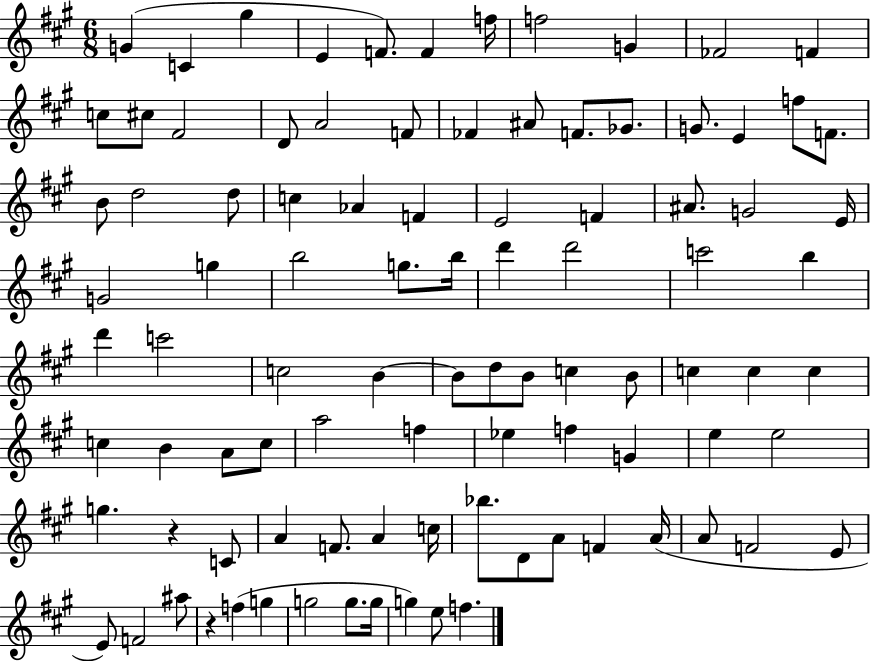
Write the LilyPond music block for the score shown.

{
  \clef treble
  \numericTimeSignature
  \time 6/8
  \key a \major
  g'4( c'4 gis''4 | e'4 f'8.) f'4 f''16 | f''2 g'4 | fes'2 f'4 | \break c''8 cis''8 fis'2 | d'8 a'2 f'8 | fes'4 ais'8 f'8. ges'8. | g'8. e'4 f''8 f'8. | \break b'8 d''2 d''8 | c''4 aes'4 f'4 | e'2 f'4 | ais'8. g'2 e'16 | \break g'2 g''4 | b''2 g''8. b''16 | d'''4 d'''2 | c'''2 b''4 | \break d'''4 c'''2 | c''2 b'4~ | b'8 d''8 b'8 c''4 b'8 | c''4 c''4 c''4 | \break c''4 b'4 a'8 c''8 | a''2 f''4 | ees''4 f''4 g'4 | e''4 e''2 | \break g''4. r4 c'8 | a'4 f'8. a'4 c''16 | bes''8. d'8 a'8 f'4 a'16( | a'8 f'2 e'8 | \break e'8) f'2 ais''8 | r4 f''4( g''4 | g''2 g''8. g''16 | g''4) e''8 f''4. | \break \bar "|."
}